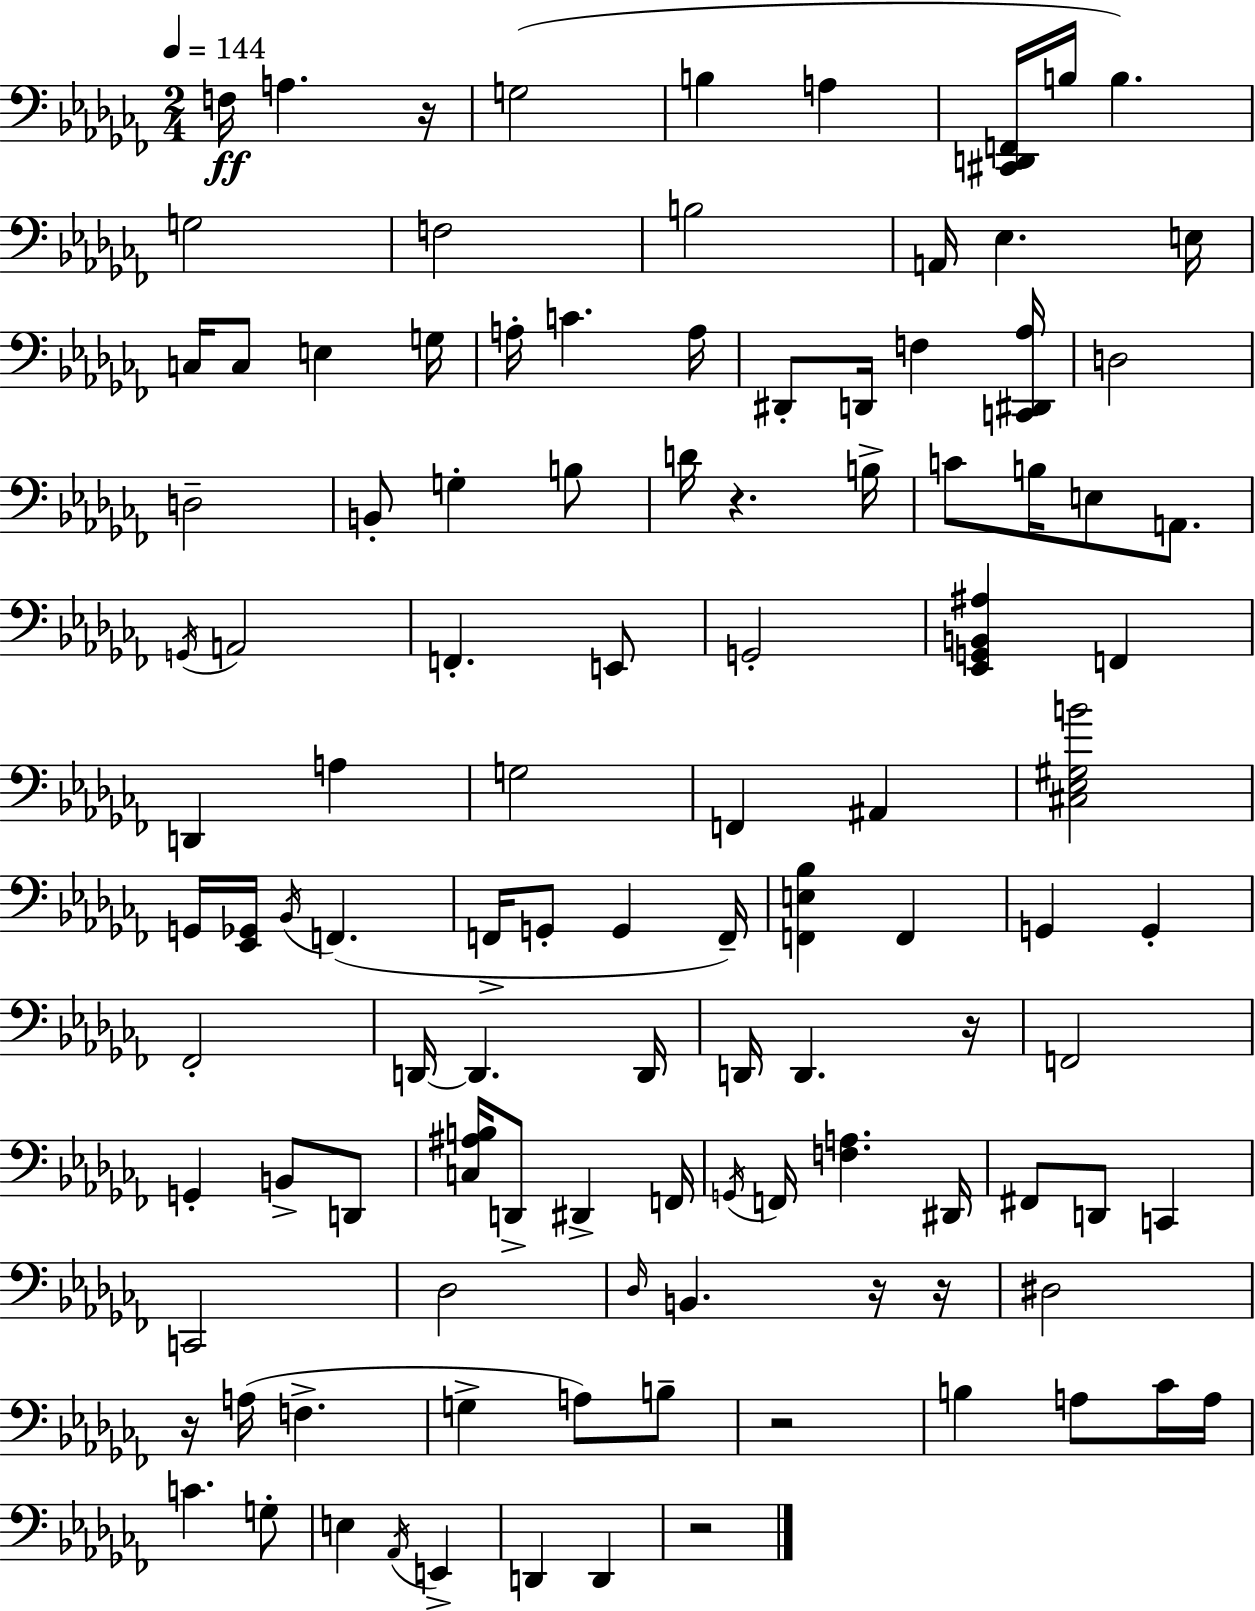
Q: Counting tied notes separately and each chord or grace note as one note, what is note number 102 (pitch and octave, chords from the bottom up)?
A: D2